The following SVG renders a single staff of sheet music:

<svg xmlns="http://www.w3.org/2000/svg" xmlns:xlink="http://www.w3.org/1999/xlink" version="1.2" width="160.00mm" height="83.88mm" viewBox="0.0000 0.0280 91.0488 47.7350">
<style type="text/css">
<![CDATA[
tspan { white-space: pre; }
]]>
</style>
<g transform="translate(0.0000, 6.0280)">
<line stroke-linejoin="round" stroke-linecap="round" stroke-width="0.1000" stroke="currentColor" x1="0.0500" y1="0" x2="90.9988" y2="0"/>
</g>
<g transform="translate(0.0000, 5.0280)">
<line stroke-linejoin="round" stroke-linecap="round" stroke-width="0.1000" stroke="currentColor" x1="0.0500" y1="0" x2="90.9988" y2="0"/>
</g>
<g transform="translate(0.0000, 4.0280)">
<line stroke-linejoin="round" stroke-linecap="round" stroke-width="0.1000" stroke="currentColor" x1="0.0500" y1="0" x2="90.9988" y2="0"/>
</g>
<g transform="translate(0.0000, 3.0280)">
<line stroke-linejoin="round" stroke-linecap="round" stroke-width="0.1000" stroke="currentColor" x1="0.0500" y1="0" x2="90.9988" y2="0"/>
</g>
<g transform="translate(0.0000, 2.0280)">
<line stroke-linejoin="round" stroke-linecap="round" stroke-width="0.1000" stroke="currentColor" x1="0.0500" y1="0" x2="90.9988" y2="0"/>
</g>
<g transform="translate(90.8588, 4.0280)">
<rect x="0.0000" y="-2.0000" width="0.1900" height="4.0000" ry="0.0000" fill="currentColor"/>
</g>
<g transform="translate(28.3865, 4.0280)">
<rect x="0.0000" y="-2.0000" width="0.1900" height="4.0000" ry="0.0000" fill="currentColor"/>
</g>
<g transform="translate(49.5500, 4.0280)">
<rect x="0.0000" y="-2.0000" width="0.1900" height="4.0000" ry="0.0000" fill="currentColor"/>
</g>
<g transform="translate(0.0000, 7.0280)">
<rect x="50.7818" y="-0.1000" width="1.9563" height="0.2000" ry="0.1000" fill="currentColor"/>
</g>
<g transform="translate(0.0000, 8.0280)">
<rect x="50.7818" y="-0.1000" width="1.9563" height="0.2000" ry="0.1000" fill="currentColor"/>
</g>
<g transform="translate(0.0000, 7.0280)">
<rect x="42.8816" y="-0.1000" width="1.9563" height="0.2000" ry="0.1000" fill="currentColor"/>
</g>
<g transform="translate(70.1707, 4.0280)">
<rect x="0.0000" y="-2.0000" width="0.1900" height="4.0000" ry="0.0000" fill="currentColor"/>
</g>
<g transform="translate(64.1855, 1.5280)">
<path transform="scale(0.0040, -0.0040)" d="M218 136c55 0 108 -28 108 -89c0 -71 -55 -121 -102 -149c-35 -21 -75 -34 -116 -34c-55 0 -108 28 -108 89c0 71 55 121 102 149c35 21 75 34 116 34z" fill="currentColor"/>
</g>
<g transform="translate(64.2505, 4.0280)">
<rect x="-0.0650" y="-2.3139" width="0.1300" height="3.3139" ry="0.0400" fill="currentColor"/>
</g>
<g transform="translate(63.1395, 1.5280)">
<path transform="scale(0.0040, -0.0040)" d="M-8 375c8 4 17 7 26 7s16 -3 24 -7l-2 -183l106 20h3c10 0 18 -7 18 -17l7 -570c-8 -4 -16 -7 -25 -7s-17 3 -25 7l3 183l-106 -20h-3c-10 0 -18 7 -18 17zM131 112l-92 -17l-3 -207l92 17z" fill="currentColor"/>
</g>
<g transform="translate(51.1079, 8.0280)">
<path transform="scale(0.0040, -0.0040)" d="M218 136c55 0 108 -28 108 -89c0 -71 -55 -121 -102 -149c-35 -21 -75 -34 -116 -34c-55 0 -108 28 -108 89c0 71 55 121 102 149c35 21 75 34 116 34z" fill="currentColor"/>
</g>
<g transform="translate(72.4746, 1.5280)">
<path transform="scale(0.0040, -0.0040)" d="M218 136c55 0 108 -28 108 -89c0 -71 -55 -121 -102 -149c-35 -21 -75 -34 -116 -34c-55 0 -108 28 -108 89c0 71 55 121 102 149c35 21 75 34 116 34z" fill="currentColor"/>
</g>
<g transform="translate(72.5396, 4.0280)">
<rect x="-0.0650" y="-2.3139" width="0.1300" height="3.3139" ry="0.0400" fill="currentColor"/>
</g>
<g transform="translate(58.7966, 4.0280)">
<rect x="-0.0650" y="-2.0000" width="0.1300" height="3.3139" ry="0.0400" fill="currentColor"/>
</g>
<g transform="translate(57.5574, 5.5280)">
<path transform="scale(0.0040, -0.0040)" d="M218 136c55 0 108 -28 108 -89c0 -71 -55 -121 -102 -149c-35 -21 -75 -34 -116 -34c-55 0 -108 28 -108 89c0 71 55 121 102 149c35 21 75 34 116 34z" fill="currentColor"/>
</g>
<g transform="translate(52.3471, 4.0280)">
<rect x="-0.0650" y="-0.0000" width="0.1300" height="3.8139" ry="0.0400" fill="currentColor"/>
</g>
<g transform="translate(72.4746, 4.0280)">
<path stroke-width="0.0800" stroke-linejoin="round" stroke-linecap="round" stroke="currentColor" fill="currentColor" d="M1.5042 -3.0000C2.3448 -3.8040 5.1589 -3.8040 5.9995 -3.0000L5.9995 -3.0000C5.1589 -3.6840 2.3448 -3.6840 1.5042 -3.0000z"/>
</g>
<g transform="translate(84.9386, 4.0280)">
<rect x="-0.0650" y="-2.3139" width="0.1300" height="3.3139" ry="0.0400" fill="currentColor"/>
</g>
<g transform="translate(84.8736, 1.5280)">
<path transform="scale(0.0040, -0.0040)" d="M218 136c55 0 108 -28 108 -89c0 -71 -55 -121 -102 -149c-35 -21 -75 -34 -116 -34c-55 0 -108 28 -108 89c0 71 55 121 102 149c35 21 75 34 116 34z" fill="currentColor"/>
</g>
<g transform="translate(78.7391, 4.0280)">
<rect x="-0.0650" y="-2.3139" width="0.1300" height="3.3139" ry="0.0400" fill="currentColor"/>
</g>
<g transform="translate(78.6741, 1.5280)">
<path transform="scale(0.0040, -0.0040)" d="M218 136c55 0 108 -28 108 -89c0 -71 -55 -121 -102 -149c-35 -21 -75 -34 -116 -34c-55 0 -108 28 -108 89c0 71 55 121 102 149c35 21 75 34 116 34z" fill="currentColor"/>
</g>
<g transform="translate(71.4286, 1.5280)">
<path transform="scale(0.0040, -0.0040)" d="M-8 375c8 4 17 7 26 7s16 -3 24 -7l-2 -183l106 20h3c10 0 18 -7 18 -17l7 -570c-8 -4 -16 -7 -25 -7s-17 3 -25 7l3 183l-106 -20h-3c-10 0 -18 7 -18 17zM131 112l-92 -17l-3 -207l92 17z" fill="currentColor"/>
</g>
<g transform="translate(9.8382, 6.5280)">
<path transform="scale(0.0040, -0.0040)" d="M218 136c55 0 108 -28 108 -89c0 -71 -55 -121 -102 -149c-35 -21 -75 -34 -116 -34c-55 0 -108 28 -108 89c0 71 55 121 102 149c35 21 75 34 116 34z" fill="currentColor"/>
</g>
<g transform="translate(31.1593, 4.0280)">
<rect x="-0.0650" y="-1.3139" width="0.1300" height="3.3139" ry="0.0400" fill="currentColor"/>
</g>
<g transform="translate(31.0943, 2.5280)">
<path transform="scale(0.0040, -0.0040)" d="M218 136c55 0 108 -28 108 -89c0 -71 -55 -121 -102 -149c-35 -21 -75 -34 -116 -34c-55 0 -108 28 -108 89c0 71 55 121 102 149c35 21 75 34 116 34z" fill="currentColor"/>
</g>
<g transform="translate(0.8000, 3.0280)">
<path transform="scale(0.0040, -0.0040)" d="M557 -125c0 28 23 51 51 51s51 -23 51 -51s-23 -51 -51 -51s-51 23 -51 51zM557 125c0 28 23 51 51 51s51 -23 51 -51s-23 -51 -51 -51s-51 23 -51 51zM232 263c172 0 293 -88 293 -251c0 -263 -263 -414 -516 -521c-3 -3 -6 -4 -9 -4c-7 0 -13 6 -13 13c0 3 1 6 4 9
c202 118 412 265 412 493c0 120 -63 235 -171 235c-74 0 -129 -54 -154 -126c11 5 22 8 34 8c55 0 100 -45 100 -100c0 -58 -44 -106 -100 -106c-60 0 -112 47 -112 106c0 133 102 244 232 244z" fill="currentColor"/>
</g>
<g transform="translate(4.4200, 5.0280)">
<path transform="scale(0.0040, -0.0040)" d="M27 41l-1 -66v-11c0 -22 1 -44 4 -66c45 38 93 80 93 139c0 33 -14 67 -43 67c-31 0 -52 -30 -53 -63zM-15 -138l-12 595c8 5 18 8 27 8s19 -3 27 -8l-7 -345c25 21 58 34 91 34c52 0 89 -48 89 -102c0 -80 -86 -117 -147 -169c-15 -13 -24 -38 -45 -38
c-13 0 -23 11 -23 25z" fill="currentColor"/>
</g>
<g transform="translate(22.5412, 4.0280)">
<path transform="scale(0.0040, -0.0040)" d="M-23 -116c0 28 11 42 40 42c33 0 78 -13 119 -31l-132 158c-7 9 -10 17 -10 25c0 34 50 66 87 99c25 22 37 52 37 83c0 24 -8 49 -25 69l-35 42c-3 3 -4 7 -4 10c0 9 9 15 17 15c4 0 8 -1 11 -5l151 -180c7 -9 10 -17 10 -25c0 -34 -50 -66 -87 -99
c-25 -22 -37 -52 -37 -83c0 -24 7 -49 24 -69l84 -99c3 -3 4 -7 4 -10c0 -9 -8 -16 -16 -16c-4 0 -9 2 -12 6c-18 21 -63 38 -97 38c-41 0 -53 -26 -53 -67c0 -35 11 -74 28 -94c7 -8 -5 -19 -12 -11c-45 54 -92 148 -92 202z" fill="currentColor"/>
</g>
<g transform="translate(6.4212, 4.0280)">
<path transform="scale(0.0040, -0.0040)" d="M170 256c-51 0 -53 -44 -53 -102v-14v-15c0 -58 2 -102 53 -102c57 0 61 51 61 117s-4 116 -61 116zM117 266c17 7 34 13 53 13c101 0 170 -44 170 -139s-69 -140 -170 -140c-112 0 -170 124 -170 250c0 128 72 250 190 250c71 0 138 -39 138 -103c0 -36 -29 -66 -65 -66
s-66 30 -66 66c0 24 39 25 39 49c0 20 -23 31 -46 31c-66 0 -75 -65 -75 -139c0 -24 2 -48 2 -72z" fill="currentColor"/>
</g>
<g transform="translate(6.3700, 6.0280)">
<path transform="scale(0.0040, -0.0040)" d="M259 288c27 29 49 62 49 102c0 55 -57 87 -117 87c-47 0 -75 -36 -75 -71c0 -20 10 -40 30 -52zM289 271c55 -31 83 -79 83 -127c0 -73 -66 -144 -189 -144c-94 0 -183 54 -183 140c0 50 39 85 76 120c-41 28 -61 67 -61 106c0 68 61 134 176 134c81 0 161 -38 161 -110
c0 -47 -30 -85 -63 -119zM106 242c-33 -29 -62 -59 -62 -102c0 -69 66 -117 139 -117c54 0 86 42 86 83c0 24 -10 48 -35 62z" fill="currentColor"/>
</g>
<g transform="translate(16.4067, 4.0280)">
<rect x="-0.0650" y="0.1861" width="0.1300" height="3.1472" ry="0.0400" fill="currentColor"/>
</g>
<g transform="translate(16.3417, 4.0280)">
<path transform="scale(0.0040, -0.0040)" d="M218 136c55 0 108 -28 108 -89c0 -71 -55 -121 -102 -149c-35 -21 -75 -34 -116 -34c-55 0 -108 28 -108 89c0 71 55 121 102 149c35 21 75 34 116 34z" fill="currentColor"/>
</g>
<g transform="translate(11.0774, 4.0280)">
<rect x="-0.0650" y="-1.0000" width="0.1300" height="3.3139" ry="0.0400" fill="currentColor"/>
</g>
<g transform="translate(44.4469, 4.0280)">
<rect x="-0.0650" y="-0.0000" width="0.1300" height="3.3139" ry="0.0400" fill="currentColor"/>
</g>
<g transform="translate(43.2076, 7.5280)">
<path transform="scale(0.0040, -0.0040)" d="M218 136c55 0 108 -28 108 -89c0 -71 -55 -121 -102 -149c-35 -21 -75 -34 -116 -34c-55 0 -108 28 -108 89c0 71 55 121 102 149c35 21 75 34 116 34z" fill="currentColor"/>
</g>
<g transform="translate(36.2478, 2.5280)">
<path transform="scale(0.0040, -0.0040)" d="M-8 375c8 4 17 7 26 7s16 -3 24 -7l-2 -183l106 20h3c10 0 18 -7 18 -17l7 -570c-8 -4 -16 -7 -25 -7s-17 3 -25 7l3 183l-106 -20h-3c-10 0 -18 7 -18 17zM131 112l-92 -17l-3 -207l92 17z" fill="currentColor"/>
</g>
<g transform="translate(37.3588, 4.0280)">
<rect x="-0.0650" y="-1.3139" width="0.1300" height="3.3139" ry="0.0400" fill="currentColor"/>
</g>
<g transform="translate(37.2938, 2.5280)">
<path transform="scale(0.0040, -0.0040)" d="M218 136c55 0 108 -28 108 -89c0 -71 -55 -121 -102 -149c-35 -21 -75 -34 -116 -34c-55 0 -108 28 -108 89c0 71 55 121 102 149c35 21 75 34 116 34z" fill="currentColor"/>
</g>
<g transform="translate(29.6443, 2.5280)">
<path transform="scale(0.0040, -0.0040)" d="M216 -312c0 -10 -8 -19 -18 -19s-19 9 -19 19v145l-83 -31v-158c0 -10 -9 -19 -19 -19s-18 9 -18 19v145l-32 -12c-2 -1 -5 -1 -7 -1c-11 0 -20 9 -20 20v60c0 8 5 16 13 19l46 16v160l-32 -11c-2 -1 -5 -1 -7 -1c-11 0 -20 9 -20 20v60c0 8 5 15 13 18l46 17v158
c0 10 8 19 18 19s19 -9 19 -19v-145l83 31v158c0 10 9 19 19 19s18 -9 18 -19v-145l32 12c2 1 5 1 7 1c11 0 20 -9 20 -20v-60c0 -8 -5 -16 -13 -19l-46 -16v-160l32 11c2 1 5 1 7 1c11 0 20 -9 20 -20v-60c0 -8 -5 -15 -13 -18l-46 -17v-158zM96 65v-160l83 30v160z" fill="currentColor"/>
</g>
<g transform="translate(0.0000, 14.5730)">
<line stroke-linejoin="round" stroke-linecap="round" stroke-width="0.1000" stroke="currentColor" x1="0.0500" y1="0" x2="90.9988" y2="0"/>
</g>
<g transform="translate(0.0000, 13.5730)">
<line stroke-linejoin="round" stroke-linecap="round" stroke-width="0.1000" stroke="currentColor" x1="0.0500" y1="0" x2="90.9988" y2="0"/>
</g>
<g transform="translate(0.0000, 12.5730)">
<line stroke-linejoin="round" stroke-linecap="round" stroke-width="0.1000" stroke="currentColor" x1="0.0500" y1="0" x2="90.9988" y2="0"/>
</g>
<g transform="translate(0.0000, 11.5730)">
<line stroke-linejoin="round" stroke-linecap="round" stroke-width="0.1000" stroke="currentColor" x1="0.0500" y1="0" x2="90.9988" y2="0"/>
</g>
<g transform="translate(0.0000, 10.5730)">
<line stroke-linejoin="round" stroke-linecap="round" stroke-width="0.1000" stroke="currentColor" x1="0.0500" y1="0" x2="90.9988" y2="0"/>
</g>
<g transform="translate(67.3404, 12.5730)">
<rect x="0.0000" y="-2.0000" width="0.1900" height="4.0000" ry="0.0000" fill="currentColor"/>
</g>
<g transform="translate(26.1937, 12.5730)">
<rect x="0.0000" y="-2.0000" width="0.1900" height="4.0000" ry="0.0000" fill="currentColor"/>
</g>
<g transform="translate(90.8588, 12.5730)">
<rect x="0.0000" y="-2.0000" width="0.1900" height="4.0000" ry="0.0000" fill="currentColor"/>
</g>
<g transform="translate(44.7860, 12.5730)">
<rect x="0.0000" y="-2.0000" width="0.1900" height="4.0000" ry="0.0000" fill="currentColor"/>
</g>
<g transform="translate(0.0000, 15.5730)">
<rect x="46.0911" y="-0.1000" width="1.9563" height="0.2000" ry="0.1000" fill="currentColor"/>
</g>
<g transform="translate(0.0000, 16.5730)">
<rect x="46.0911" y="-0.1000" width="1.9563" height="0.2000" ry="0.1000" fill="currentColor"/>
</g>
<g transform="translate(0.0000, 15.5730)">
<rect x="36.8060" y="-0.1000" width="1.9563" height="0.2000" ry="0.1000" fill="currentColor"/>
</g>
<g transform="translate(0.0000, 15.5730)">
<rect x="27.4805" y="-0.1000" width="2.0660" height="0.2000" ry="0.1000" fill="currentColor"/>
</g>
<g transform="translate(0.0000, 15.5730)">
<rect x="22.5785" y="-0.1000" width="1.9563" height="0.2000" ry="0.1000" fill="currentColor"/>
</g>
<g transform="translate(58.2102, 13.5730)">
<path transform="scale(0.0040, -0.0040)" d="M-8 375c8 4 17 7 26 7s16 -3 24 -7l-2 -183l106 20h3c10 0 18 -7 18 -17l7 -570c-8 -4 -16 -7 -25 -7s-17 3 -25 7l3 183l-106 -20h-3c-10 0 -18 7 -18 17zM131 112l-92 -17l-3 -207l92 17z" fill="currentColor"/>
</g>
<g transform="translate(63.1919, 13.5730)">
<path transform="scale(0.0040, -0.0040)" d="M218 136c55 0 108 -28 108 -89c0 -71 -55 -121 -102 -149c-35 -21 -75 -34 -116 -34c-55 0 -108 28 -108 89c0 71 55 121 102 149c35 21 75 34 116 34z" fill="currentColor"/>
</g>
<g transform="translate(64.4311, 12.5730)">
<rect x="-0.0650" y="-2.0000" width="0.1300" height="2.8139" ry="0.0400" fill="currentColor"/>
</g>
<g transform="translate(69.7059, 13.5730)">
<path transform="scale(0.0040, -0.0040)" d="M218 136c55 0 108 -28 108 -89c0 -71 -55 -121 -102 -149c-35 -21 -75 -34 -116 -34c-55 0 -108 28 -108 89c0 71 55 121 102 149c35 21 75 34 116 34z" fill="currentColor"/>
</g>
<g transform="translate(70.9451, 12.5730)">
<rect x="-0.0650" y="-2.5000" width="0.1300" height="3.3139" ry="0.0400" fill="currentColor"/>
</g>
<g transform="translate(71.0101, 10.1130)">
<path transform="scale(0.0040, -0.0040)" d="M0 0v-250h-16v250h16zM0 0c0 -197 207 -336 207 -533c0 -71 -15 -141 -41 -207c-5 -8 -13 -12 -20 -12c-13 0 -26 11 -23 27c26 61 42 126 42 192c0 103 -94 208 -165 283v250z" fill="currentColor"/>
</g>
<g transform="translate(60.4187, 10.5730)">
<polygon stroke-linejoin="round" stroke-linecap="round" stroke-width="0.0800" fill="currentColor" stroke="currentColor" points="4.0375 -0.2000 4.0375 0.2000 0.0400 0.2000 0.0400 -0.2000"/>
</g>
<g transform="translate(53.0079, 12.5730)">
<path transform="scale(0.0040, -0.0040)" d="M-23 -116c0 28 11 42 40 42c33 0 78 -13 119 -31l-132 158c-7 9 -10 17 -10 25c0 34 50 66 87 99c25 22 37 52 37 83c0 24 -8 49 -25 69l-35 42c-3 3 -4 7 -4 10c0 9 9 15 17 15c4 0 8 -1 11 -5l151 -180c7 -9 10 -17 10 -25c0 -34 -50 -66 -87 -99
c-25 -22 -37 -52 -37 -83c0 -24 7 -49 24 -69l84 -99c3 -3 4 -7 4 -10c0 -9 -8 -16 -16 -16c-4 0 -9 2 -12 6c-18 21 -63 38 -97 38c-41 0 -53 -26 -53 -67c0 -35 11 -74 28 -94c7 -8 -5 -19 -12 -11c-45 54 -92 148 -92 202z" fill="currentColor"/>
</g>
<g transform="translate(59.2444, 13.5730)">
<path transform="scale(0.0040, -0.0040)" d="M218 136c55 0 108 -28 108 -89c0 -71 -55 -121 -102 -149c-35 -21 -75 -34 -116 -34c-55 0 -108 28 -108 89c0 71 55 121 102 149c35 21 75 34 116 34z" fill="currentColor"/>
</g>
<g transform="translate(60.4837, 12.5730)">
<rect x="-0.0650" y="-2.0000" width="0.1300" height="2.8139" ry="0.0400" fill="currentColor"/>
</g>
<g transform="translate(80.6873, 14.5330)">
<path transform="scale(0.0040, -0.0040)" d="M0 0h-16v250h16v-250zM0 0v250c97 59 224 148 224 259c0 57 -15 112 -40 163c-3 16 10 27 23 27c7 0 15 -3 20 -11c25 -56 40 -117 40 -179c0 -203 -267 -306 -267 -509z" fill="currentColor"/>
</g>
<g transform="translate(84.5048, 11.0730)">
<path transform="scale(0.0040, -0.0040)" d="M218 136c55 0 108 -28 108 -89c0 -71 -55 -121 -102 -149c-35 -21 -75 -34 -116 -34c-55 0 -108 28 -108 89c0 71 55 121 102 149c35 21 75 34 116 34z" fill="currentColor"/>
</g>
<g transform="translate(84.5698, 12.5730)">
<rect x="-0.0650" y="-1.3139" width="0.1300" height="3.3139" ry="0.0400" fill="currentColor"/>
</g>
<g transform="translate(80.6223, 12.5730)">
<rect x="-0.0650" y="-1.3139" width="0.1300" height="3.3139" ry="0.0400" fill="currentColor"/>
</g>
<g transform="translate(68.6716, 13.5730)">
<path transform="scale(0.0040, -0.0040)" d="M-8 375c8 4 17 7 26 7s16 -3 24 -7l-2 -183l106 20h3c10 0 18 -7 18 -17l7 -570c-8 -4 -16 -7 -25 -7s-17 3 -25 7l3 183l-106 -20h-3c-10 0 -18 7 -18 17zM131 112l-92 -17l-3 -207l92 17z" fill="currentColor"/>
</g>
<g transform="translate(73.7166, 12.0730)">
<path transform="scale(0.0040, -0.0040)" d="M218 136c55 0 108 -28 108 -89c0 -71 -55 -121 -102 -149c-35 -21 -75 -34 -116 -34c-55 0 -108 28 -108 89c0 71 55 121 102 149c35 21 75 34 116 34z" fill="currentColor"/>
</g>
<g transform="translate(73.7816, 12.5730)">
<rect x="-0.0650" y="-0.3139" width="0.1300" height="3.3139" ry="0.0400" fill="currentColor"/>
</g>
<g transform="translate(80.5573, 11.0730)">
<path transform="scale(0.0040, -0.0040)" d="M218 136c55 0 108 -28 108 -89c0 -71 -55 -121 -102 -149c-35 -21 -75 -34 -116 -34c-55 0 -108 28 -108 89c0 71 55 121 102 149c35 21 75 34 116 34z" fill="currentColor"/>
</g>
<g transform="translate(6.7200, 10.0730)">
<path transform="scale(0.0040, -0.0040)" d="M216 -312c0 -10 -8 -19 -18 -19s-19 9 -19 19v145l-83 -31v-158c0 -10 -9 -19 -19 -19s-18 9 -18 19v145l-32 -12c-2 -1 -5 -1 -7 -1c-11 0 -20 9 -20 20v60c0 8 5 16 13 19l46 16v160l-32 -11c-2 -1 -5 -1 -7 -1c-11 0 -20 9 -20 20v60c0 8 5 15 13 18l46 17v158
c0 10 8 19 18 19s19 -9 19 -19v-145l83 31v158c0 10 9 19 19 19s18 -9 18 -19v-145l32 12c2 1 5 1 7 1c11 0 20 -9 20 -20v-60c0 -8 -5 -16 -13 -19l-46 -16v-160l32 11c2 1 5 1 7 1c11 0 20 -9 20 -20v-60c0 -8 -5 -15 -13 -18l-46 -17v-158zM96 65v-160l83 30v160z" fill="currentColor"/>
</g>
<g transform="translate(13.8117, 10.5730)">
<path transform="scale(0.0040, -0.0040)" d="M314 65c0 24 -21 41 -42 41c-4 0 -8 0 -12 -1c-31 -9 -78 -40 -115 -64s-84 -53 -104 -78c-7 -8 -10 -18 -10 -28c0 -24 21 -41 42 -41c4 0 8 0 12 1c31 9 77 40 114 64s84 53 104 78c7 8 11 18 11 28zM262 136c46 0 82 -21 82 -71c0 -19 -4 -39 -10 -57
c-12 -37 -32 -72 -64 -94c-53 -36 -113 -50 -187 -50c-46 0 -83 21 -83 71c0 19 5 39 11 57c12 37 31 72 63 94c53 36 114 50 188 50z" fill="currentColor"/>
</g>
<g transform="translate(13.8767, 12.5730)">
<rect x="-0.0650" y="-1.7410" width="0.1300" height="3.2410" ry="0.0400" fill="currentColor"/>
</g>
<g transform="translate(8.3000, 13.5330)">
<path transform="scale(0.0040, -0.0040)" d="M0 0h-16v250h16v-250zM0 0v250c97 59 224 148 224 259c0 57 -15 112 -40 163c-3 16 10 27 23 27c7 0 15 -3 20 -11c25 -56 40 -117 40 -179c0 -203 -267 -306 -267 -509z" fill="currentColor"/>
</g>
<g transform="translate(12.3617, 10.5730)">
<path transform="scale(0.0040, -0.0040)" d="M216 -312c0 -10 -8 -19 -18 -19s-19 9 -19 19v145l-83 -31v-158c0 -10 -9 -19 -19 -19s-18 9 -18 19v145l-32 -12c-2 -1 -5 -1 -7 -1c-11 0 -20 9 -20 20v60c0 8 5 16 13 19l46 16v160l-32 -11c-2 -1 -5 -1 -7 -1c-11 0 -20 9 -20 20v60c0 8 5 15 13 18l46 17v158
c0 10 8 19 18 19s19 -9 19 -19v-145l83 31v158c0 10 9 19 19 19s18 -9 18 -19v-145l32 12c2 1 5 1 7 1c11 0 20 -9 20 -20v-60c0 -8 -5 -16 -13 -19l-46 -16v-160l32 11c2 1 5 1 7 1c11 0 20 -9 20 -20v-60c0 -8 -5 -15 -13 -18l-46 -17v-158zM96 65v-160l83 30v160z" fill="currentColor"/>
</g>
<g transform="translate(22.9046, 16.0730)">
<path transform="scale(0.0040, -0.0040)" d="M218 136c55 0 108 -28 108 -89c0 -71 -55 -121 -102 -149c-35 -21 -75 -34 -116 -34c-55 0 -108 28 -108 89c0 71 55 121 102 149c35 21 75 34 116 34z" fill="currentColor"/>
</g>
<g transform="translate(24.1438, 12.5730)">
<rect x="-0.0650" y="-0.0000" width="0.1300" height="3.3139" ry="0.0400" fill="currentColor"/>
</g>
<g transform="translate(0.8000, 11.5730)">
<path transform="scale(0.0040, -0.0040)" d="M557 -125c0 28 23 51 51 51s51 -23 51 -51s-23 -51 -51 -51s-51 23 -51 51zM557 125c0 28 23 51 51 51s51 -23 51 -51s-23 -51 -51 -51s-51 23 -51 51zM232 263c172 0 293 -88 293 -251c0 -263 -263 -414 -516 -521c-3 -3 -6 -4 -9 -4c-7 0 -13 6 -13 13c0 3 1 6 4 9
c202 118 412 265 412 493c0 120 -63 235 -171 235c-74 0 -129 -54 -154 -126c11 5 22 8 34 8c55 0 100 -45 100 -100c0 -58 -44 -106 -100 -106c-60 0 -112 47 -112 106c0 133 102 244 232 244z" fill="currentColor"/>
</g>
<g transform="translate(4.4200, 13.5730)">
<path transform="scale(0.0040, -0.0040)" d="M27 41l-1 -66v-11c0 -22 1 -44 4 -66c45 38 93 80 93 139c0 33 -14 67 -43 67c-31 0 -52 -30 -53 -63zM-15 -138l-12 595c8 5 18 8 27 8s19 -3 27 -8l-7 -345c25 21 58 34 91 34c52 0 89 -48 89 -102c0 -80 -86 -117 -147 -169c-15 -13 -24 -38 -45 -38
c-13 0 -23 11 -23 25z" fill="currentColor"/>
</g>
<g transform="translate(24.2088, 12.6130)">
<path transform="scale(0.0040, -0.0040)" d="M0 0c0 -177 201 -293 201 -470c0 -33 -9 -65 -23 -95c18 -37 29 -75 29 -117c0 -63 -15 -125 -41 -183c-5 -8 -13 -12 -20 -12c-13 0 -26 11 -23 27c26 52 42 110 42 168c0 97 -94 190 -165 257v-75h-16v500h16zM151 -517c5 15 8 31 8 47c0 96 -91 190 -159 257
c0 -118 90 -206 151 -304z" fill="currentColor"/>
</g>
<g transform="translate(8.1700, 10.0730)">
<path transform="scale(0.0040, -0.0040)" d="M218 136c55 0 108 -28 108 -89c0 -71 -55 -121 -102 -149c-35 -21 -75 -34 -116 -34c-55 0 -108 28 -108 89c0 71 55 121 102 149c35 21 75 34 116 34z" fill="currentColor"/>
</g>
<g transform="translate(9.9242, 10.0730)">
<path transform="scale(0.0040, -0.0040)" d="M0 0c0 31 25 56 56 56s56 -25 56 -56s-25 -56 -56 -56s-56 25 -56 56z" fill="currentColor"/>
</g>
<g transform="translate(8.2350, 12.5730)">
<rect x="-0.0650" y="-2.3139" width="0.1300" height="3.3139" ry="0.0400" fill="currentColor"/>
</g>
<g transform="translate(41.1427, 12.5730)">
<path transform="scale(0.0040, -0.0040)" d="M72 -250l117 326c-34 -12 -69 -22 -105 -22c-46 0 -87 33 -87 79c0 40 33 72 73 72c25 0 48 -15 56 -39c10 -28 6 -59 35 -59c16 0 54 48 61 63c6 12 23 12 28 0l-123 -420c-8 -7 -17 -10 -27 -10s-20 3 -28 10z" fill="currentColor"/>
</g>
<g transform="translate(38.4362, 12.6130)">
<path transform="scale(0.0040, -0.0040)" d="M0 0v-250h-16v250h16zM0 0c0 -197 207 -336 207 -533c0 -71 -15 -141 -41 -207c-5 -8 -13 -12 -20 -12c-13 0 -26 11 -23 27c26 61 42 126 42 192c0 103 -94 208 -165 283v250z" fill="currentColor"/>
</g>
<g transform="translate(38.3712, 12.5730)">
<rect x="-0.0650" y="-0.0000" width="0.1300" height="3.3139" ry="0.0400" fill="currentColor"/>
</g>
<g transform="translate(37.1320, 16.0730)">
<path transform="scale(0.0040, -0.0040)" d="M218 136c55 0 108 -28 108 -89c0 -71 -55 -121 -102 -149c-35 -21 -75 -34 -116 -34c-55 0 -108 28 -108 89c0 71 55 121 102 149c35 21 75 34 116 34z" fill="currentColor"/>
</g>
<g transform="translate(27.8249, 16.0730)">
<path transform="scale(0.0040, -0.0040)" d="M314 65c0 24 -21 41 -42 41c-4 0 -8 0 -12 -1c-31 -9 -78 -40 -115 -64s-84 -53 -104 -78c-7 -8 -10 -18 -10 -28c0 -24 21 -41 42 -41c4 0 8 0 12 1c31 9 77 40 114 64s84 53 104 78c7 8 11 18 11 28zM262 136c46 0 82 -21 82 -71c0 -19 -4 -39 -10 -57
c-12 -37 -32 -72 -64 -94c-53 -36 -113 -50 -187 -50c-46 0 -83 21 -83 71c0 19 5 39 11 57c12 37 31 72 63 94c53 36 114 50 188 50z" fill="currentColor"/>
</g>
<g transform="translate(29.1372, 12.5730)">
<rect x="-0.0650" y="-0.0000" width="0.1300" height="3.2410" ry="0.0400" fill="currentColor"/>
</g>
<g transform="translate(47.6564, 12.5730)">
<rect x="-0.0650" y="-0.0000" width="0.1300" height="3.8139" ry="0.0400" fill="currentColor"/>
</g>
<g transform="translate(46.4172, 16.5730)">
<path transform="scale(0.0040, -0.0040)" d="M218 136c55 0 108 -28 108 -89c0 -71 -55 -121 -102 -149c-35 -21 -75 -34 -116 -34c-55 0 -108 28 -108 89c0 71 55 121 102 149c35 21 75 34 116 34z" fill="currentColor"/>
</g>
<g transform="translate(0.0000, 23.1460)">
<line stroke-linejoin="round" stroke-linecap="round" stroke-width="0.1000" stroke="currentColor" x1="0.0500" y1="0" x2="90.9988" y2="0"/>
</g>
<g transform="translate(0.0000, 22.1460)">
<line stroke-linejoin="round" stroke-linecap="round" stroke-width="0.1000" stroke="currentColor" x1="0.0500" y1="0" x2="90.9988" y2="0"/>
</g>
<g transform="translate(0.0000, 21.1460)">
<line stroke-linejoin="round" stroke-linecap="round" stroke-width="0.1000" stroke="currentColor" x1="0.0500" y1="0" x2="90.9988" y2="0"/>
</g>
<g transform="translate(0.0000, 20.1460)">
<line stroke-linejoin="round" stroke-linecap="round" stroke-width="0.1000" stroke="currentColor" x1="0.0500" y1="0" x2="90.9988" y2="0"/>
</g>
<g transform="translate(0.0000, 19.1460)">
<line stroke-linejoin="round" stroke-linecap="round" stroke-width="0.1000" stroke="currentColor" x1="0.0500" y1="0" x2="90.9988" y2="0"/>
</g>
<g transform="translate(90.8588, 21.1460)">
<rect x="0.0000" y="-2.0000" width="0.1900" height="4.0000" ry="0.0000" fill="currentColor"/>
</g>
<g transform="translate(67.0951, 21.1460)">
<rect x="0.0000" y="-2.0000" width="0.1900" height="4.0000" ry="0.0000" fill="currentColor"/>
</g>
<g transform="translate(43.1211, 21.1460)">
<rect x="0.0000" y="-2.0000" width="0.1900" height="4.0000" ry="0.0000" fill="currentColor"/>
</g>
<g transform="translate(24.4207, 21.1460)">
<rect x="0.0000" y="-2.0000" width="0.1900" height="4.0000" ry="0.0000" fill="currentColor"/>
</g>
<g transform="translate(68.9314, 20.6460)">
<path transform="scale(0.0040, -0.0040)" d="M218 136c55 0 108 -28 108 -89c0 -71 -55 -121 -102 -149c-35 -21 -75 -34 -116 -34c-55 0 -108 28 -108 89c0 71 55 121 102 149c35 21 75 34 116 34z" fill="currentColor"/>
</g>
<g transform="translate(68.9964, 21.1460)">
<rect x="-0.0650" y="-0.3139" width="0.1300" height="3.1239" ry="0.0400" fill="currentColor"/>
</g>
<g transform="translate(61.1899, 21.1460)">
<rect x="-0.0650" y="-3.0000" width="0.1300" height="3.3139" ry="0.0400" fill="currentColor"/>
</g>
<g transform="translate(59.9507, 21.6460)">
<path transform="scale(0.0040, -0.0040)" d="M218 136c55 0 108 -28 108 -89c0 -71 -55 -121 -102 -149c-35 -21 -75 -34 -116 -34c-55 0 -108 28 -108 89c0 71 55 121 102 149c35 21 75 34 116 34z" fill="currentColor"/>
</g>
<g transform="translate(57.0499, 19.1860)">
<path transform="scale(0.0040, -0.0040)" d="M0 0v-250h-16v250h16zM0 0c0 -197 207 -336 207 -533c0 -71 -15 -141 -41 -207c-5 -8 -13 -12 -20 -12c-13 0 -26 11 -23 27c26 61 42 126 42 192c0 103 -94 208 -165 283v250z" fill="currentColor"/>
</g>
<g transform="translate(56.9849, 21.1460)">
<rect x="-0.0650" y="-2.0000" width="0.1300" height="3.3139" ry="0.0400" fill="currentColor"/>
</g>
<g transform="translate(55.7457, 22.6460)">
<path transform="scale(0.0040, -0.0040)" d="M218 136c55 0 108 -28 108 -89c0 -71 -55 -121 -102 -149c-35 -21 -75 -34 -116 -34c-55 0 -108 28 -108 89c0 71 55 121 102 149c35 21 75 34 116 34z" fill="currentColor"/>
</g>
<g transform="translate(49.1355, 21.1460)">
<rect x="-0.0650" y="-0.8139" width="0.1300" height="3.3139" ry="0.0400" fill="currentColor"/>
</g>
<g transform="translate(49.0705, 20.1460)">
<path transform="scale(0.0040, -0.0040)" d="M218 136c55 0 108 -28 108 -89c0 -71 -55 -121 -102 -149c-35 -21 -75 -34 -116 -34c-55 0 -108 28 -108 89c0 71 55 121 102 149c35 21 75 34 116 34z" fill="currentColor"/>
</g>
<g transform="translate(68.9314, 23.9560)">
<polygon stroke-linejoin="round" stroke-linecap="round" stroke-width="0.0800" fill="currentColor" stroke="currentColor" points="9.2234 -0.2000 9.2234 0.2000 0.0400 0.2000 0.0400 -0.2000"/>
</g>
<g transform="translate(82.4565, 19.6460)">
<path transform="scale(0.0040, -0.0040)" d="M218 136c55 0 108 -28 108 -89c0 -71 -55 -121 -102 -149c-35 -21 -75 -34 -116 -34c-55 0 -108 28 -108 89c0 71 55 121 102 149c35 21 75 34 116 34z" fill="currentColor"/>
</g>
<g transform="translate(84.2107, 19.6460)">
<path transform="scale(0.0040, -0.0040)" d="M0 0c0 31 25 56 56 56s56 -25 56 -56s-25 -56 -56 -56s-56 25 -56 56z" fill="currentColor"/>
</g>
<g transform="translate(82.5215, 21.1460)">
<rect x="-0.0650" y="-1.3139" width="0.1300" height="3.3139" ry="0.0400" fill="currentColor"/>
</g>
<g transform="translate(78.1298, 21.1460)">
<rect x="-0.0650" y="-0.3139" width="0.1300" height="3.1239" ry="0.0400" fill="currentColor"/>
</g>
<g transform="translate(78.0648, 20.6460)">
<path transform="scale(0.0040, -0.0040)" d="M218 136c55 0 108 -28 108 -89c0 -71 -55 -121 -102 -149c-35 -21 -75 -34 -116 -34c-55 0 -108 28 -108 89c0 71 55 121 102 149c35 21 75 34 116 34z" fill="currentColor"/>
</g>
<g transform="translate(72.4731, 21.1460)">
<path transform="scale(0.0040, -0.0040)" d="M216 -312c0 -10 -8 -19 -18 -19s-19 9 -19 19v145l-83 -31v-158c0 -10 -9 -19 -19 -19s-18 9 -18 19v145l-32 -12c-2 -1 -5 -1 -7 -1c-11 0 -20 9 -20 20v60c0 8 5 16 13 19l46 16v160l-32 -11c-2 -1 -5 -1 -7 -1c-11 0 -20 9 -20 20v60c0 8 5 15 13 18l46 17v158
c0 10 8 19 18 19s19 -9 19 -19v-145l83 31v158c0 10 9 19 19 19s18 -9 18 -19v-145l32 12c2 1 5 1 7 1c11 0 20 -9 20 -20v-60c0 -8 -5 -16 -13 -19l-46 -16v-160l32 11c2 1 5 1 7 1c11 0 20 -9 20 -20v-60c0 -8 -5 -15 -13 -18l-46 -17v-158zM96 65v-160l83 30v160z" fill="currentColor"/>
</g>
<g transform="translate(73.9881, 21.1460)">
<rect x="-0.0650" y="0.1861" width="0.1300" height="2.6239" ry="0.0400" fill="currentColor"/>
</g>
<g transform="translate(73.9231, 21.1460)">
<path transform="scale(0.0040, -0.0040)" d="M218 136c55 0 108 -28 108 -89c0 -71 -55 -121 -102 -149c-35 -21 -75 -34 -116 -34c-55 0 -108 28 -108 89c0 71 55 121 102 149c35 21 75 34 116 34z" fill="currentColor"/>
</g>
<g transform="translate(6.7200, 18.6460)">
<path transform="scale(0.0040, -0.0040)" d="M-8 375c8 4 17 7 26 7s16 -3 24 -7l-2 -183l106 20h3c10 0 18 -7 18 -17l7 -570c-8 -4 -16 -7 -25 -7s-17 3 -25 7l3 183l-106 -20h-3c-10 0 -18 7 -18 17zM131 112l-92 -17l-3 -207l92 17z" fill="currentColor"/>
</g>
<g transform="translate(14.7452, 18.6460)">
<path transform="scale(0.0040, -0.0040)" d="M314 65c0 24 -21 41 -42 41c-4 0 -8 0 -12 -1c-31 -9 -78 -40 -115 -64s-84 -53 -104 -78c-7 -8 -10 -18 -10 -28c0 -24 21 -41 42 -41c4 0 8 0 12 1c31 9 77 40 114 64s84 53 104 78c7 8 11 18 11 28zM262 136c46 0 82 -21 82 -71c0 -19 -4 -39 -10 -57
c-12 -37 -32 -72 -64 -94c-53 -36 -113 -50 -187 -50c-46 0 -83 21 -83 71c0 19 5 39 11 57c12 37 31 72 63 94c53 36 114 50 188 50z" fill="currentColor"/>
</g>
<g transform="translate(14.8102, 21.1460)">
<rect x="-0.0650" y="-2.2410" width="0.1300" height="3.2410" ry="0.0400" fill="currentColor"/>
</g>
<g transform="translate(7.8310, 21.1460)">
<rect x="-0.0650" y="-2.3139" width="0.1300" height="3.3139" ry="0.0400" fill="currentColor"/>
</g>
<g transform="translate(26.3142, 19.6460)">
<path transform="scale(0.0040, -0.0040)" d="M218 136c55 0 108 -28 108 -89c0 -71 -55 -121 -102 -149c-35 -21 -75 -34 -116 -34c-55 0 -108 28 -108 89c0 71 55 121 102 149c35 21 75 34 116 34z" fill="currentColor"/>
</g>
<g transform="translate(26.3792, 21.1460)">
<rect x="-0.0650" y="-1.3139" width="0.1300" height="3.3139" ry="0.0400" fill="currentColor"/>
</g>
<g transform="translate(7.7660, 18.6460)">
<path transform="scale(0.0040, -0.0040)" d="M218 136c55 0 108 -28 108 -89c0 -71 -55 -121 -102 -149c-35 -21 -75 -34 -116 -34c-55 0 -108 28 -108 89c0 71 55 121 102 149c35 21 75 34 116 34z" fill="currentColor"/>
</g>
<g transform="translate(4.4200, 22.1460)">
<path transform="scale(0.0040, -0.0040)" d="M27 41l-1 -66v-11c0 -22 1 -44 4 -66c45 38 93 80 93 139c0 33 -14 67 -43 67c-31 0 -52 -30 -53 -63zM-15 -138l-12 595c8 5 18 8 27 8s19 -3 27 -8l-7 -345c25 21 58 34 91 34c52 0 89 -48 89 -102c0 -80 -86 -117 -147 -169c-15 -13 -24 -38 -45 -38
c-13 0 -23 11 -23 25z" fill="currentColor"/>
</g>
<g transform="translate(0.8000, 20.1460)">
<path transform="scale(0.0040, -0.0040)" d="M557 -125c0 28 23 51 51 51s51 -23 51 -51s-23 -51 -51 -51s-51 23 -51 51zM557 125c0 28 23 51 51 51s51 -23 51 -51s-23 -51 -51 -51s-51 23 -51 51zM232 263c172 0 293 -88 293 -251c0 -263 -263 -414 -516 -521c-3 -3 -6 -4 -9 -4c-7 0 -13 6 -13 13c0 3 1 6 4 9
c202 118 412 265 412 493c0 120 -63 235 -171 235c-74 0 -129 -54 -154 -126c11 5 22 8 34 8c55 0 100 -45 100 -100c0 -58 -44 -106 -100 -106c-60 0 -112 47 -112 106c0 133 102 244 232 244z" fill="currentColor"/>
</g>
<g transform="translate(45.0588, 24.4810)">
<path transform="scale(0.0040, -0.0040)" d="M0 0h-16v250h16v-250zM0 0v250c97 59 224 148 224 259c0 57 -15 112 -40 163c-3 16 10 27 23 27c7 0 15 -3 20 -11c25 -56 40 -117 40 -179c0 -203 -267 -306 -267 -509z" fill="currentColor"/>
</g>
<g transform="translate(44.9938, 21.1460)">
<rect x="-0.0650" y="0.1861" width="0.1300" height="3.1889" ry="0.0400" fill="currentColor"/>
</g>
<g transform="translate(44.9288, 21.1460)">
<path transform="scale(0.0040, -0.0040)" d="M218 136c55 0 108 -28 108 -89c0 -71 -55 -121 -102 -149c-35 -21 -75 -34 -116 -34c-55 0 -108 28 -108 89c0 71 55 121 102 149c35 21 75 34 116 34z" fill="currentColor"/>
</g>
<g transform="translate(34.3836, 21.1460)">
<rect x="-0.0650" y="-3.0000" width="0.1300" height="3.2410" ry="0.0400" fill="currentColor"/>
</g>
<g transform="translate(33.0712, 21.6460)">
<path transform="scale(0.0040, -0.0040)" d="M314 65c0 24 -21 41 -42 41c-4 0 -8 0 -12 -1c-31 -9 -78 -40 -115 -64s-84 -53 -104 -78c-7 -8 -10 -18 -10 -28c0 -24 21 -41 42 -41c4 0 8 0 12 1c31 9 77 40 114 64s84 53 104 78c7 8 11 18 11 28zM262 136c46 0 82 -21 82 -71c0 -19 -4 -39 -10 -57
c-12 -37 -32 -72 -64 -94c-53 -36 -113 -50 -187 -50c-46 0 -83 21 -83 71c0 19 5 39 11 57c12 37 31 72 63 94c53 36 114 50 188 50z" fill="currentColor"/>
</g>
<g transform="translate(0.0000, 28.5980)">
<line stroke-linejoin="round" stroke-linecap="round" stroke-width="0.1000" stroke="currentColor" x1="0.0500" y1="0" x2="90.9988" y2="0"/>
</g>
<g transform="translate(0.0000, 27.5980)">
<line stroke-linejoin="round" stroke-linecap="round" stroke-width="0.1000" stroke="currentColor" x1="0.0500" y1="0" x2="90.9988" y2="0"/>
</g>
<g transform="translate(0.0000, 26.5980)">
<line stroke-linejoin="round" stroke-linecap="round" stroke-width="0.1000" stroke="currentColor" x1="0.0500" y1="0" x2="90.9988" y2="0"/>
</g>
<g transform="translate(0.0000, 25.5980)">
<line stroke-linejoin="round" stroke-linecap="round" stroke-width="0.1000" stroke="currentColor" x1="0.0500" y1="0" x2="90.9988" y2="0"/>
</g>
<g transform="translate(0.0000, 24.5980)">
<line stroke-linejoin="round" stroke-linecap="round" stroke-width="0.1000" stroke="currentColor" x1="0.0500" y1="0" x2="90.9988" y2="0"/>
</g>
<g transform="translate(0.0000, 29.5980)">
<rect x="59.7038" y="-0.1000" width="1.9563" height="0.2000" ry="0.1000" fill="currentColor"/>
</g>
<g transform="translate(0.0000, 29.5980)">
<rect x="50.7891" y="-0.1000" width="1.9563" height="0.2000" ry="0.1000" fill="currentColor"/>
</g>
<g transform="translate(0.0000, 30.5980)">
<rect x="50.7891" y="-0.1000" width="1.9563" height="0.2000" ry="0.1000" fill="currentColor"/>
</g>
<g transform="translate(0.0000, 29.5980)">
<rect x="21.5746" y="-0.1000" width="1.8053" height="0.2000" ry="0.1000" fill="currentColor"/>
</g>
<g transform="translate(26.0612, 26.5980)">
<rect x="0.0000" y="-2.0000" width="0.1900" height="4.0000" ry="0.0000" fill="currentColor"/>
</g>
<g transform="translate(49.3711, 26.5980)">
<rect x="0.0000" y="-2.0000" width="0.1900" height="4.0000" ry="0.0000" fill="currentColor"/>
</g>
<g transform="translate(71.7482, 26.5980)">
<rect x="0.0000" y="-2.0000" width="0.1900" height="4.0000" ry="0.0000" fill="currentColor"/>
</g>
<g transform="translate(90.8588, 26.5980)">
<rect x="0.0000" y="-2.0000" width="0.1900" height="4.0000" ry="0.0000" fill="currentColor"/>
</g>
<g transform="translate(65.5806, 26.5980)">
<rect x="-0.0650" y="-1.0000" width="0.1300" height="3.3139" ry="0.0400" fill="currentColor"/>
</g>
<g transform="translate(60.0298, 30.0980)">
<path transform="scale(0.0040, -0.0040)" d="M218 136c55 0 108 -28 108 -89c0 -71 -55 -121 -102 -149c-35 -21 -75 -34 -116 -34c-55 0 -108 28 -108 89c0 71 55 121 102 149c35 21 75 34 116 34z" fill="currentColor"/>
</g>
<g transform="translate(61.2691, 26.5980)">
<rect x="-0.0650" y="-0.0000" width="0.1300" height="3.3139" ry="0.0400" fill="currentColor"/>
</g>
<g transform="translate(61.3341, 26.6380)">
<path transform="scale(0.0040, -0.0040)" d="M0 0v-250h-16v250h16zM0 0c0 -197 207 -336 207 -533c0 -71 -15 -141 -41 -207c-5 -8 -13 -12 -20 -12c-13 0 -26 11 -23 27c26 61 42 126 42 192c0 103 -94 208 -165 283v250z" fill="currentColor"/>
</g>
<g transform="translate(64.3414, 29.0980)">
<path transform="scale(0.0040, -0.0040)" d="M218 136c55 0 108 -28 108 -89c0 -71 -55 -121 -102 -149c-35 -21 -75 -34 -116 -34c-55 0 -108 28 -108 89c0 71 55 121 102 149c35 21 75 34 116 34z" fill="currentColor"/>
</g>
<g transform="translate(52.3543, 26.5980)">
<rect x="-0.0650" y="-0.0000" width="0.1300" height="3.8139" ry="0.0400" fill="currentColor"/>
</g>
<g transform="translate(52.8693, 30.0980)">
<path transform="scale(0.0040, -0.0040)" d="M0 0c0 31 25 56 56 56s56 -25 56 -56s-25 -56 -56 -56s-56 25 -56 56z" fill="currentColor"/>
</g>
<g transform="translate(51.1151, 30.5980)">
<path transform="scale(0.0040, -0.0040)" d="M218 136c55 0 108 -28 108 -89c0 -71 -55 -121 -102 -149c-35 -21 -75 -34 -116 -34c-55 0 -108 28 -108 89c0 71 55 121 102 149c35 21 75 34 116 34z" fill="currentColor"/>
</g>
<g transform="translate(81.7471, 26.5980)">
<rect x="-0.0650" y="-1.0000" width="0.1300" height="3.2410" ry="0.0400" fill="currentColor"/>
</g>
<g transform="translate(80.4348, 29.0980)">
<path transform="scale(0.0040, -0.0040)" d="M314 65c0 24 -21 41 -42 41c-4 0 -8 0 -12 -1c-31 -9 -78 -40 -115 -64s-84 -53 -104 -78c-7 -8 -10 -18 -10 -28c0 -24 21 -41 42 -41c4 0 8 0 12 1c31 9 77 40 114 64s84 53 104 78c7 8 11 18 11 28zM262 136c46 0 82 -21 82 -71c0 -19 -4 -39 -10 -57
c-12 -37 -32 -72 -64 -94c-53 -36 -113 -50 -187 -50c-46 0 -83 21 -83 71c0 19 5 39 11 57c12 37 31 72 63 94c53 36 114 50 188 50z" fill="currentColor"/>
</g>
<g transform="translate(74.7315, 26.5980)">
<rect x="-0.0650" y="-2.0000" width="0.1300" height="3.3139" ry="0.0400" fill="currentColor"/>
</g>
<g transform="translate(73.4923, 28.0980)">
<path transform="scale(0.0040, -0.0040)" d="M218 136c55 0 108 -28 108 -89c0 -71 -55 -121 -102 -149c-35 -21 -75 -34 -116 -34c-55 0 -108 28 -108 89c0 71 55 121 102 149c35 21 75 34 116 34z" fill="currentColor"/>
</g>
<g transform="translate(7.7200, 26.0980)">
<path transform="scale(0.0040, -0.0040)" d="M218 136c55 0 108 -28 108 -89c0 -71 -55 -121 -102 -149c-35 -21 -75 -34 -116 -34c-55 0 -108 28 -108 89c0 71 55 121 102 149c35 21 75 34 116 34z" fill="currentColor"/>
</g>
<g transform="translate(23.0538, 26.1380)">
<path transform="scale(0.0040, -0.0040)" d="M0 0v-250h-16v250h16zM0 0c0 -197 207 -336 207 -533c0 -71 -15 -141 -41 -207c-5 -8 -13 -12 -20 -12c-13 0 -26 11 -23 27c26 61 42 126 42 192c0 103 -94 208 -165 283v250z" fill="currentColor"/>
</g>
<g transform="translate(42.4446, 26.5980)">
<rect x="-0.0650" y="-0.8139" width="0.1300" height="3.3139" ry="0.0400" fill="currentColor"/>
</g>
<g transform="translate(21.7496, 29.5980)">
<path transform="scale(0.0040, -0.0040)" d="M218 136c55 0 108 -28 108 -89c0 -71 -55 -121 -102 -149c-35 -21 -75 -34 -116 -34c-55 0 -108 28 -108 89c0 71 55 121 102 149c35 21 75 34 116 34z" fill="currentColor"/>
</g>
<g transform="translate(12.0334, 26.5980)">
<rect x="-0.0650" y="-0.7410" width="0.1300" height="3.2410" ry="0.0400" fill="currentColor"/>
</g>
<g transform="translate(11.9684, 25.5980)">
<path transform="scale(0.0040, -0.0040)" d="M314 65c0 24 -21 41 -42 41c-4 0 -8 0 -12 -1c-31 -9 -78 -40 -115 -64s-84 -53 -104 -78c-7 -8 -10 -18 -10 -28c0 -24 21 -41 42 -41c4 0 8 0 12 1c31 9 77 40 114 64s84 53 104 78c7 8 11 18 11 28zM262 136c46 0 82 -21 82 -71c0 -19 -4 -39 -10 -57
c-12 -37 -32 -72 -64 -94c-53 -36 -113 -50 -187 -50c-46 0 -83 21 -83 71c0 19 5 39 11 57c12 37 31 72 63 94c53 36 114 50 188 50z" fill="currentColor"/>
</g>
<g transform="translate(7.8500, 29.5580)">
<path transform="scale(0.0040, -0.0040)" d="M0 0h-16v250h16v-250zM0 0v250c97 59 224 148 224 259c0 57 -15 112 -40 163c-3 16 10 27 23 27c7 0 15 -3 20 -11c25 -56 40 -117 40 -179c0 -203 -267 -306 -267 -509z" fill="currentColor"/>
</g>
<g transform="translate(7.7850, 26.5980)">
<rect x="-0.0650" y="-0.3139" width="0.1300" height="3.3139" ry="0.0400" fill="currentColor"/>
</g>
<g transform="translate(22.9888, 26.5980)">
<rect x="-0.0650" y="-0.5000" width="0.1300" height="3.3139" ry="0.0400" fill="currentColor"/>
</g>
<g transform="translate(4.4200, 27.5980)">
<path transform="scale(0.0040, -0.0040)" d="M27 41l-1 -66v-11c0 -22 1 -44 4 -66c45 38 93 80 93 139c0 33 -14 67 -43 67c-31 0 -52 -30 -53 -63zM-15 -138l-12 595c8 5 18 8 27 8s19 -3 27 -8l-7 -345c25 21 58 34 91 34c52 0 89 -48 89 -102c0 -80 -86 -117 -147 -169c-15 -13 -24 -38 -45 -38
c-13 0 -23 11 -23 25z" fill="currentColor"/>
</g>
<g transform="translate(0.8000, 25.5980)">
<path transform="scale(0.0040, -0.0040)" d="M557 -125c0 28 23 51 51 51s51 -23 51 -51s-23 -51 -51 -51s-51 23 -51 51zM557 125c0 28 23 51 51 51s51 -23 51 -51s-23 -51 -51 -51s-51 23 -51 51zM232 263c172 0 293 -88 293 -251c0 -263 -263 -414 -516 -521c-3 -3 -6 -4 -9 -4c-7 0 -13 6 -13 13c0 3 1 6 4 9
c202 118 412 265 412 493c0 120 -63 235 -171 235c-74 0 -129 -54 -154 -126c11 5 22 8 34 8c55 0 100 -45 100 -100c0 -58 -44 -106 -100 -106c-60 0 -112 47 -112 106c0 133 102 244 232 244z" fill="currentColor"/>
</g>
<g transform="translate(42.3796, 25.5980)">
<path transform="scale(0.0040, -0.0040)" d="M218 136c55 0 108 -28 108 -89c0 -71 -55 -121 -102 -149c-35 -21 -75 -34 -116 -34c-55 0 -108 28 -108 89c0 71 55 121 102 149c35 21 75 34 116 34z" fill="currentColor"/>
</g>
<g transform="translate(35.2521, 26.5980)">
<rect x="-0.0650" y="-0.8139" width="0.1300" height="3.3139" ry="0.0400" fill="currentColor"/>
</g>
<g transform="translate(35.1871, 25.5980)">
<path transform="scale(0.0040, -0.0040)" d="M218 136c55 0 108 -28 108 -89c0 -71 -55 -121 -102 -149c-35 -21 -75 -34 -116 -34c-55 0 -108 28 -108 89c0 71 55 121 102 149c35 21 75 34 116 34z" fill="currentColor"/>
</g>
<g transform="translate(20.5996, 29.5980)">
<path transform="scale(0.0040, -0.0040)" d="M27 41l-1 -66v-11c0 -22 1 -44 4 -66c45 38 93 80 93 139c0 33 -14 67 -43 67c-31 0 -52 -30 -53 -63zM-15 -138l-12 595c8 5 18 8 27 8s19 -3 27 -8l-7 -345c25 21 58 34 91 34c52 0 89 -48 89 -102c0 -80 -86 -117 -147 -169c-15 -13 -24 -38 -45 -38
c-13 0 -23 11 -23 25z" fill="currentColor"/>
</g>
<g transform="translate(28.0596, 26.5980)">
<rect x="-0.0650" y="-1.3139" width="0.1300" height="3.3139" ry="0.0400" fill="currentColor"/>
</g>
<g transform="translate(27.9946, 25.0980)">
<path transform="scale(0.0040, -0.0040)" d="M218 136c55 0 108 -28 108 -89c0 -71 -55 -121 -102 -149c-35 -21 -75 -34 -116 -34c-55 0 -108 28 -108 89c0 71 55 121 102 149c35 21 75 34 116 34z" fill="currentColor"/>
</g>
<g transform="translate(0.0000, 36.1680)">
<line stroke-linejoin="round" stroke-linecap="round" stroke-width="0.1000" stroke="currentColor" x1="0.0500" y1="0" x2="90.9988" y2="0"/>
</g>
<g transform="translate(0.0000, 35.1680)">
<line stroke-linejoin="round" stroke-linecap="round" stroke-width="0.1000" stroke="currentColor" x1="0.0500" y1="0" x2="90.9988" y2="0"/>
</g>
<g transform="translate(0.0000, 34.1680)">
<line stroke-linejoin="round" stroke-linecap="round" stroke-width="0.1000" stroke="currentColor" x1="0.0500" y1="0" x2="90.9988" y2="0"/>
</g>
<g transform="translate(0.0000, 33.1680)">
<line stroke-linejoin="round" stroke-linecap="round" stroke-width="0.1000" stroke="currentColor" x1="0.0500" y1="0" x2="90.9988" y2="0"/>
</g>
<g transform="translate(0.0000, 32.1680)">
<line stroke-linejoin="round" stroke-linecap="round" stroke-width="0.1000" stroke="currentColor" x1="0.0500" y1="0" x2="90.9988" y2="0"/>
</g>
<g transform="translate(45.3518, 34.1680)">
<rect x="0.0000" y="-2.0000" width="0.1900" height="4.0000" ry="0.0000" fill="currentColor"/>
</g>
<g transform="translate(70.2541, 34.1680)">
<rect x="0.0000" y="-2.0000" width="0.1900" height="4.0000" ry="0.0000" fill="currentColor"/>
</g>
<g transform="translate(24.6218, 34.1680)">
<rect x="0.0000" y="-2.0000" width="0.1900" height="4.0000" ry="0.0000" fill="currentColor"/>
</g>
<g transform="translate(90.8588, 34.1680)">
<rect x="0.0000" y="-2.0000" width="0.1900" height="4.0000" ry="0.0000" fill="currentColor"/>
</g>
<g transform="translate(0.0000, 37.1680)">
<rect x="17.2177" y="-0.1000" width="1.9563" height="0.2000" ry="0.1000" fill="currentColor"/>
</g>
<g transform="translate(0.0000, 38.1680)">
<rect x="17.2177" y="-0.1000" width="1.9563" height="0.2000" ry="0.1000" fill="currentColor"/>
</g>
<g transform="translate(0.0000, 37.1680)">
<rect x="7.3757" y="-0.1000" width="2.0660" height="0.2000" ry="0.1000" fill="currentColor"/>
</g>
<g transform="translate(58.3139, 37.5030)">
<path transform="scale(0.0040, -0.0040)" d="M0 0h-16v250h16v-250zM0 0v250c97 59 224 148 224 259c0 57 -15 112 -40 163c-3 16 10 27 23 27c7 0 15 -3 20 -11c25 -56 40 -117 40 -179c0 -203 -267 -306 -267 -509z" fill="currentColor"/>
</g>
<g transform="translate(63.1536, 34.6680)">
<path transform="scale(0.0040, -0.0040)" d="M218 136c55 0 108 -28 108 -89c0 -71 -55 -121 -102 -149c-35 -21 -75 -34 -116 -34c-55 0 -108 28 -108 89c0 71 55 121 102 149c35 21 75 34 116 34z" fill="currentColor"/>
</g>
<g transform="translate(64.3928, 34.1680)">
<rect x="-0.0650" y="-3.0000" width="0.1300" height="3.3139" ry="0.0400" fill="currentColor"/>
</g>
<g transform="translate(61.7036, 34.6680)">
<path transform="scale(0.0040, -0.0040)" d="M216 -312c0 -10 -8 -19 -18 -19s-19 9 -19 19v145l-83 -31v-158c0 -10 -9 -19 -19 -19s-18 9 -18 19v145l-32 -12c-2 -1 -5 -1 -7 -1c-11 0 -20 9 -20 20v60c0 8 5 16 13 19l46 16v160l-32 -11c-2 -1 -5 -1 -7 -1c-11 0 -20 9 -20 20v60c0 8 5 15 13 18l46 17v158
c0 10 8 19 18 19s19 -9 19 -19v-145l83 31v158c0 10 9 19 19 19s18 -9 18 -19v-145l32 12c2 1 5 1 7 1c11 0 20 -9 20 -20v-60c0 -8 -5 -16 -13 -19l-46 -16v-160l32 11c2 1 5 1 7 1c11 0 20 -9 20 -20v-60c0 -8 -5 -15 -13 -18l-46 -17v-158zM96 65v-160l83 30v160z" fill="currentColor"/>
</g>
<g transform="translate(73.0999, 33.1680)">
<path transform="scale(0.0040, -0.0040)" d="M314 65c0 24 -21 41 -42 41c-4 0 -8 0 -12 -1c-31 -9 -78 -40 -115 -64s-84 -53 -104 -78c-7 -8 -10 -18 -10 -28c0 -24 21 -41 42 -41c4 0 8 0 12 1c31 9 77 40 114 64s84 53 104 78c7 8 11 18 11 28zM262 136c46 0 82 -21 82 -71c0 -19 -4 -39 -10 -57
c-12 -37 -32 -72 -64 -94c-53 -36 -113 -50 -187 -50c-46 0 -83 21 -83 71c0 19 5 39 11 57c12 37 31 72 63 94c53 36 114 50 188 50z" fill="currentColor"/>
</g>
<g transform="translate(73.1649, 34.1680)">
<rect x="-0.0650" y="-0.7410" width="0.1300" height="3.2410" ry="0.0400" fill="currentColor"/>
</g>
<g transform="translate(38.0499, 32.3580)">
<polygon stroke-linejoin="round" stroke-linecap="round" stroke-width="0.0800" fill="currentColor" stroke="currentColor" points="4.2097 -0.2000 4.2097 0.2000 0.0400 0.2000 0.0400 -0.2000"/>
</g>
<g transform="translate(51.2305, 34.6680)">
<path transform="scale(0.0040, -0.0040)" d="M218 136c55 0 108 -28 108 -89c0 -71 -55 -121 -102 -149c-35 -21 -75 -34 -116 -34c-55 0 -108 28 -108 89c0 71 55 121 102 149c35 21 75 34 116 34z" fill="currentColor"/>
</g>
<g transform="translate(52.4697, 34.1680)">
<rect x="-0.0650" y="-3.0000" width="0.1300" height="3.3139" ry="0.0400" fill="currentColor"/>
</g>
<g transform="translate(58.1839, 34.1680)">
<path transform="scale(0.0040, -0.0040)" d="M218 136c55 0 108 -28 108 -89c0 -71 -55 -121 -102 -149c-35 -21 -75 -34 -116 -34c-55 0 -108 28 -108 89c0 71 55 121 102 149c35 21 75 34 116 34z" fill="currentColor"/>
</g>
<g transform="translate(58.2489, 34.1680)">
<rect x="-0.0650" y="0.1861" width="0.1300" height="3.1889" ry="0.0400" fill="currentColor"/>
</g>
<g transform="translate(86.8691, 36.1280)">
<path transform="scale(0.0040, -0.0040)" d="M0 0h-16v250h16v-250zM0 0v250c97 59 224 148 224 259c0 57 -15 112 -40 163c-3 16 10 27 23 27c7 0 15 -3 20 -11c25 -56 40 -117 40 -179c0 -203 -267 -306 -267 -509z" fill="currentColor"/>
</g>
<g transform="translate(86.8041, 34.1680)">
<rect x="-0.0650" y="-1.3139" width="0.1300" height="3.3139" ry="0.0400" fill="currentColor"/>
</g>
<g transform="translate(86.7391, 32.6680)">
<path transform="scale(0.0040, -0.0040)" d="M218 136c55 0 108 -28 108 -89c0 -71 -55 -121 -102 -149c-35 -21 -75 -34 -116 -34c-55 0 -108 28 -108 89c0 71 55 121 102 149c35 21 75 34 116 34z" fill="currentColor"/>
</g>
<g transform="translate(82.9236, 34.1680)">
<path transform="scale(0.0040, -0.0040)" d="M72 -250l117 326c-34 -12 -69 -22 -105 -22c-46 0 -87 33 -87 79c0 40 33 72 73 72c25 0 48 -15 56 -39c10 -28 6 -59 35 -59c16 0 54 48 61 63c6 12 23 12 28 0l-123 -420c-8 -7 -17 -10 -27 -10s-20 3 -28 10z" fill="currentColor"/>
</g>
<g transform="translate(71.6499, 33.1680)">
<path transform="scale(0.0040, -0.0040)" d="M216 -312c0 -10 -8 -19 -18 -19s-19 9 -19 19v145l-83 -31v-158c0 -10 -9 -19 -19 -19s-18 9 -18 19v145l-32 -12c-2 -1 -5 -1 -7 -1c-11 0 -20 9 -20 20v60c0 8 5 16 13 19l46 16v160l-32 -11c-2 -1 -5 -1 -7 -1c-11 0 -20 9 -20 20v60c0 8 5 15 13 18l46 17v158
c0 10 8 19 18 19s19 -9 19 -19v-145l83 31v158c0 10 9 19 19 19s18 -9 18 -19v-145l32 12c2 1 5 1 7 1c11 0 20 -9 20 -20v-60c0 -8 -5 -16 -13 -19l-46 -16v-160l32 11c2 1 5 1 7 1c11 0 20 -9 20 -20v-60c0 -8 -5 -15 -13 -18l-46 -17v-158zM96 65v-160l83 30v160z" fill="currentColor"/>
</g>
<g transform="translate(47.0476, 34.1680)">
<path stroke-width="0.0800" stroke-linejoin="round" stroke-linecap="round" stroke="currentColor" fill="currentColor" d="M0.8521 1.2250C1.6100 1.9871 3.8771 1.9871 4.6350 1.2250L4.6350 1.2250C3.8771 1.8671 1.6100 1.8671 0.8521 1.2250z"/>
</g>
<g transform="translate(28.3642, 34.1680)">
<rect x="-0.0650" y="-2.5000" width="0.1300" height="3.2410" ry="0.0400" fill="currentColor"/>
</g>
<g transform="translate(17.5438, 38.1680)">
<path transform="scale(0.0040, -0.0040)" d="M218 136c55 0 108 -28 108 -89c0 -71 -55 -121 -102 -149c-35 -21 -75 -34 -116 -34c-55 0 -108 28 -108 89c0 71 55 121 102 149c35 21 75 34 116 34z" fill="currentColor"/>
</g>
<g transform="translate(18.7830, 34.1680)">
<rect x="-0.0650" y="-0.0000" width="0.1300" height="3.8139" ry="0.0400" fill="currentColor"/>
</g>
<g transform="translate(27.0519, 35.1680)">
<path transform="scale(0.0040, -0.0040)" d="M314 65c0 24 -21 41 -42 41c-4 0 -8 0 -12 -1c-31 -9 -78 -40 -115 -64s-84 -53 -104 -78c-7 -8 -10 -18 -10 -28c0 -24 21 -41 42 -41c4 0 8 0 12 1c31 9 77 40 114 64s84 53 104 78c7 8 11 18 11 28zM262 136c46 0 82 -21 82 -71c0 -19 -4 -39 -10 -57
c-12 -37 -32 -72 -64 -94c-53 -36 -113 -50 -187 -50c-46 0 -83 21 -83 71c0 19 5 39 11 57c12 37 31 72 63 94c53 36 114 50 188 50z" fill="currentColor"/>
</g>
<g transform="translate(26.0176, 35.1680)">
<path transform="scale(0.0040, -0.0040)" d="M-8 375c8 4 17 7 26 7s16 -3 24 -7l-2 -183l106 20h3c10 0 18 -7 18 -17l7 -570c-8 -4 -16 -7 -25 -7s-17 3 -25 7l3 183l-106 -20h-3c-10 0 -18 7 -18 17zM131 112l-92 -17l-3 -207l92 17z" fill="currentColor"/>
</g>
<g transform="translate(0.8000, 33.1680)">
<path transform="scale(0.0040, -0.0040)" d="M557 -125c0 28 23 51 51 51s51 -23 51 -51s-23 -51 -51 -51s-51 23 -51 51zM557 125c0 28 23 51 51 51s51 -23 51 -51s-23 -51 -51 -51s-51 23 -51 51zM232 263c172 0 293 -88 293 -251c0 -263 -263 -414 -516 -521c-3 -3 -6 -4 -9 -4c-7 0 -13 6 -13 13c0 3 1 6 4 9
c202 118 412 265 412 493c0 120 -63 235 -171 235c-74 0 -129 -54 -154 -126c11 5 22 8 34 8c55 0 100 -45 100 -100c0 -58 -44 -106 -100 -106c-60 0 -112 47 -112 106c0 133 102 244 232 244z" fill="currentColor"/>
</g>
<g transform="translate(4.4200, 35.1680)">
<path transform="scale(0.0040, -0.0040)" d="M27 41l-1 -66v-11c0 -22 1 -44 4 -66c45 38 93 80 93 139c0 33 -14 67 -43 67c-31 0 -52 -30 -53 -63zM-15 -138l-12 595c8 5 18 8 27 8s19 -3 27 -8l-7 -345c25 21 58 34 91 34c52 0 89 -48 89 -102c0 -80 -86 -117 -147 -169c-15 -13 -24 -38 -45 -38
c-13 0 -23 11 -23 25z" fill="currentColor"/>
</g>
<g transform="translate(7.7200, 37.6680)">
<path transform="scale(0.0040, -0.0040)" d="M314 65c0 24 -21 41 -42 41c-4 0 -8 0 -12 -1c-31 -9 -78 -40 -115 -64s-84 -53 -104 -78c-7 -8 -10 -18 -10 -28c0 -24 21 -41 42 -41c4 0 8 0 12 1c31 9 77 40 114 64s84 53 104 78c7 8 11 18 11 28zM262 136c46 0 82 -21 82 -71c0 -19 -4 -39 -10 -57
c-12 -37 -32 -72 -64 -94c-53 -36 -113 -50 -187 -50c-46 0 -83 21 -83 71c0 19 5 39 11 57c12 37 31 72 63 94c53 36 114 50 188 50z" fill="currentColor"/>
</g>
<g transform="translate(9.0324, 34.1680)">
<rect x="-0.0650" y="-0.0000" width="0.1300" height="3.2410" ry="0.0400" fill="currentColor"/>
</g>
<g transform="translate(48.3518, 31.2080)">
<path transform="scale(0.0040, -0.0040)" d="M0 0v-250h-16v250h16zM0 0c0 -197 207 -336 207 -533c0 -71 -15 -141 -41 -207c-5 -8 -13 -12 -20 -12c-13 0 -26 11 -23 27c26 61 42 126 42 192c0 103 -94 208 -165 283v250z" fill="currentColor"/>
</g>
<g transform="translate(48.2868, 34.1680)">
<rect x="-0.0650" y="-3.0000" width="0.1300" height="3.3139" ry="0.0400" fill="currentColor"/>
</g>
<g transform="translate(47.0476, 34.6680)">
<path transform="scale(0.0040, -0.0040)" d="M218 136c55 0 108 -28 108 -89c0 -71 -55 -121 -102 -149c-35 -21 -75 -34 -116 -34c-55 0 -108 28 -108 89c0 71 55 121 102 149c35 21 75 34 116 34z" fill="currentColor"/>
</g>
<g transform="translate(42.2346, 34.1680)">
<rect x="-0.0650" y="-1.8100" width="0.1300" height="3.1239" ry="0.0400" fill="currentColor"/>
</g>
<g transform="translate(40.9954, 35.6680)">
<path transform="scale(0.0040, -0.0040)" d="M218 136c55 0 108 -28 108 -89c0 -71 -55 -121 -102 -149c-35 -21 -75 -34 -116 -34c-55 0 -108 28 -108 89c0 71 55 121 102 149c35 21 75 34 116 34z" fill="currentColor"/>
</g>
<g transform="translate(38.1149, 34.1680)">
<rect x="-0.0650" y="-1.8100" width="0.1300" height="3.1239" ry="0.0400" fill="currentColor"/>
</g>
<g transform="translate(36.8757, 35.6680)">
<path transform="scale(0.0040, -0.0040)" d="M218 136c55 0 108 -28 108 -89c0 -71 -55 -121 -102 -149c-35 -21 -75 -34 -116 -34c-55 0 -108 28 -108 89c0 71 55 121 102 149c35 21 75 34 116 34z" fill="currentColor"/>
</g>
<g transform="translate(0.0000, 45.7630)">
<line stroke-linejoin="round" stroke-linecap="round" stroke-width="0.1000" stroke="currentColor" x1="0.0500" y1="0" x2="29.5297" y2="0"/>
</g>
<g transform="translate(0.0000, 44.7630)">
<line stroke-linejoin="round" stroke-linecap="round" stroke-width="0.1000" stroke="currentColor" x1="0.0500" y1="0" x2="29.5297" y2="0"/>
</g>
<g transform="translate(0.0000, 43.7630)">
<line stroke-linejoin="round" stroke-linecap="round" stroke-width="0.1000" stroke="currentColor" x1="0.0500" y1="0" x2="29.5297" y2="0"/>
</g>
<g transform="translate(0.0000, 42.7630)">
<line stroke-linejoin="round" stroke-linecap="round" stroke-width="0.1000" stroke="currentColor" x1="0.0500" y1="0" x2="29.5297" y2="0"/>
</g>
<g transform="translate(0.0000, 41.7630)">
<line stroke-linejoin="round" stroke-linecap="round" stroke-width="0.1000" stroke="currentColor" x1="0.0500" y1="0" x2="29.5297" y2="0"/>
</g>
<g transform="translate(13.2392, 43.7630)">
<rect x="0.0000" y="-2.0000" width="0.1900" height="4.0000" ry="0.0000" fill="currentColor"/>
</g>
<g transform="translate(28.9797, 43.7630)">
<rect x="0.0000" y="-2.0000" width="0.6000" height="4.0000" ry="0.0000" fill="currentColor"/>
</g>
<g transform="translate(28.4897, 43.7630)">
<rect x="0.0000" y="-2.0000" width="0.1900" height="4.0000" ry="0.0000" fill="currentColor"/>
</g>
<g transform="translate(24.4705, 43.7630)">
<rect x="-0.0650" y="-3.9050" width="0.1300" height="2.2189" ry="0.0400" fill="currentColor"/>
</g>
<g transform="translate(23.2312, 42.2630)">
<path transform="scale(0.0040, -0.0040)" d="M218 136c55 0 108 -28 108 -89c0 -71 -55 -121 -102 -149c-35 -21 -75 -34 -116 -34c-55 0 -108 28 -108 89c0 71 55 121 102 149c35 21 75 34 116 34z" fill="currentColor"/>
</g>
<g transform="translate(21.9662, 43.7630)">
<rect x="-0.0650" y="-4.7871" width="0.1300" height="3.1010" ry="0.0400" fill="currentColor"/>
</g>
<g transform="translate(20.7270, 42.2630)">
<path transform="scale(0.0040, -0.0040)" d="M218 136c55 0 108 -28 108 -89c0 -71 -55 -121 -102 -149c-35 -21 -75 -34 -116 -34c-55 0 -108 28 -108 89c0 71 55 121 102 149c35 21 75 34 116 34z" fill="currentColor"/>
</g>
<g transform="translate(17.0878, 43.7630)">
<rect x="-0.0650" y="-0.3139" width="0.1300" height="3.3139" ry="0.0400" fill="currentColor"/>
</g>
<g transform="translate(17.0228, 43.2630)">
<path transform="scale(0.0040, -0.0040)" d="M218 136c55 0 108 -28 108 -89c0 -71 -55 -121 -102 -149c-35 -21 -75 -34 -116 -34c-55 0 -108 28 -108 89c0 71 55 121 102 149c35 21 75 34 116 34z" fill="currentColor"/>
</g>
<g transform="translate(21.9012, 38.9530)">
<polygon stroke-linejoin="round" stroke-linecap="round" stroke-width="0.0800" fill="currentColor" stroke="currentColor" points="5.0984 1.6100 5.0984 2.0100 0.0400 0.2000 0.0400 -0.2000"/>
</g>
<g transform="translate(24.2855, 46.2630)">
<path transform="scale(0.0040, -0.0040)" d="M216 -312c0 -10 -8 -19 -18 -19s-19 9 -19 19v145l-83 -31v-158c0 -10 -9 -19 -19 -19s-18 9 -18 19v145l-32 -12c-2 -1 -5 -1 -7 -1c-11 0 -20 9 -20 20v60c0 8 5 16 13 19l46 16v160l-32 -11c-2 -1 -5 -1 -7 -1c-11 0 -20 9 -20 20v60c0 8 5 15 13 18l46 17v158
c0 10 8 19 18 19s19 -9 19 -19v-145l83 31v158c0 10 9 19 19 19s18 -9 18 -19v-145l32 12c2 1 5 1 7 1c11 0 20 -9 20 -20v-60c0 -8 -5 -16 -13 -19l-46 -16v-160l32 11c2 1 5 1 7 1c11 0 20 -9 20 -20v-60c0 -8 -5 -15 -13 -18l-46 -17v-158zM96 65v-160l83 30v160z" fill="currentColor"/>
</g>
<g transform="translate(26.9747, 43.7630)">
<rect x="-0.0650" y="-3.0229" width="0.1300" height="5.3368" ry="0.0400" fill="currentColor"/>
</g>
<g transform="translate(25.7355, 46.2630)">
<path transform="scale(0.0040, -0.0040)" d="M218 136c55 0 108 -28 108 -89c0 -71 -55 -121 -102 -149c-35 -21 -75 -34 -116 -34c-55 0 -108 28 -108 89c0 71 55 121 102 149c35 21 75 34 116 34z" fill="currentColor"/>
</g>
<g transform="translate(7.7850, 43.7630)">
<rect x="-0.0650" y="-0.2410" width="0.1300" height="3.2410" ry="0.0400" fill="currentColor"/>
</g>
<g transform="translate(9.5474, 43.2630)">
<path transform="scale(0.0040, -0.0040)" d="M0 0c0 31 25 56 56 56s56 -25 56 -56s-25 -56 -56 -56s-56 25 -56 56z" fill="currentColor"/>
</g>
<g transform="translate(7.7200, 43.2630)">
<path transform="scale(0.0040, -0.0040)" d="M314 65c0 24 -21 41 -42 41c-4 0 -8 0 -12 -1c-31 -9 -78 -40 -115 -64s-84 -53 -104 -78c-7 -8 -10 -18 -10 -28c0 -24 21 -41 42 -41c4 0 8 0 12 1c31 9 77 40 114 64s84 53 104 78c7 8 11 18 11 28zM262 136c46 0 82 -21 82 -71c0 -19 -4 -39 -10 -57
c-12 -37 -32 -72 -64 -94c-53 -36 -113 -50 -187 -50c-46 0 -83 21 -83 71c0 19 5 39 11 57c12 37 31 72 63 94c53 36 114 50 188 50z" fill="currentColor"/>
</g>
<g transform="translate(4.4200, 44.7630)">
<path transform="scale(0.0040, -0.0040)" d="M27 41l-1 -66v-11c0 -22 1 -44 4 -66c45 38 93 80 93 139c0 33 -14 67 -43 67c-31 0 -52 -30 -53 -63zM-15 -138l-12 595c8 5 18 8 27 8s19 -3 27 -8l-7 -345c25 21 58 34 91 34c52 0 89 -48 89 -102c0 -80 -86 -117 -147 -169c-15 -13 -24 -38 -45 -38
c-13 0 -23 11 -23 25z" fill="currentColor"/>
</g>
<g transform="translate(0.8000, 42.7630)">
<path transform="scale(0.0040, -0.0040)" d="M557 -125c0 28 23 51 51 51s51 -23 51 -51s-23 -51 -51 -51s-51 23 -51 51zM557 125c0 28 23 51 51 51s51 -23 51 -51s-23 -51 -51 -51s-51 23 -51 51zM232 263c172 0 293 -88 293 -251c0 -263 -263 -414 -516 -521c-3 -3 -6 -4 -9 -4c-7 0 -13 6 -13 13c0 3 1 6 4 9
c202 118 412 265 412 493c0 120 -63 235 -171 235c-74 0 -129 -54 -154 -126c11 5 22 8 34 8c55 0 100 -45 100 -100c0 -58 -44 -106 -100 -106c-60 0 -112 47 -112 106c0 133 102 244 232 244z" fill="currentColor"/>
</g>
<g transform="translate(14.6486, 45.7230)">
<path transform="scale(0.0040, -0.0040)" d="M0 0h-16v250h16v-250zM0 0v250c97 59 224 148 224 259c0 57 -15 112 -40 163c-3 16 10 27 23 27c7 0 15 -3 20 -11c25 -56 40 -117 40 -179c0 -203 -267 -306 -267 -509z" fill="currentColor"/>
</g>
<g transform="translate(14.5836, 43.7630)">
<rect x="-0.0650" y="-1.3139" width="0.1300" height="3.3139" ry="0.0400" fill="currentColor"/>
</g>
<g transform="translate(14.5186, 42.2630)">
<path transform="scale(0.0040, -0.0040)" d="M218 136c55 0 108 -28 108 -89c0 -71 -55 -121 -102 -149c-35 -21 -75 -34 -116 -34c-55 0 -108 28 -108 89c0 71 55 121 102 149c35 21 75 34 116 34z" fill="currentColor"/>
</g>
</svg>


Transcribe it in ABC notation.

X:1
T:
M:6/8
L:1/8
K:F clef=bass
F,,2 D,2 z2 | ^G,2 =G,2 D,,2 | C,,2 A,,2 =B,2 | =B,2- =B,2 =B,2 |
^B,3/2 ^A,4 D,,/2 | D,,4 D,, z | C,,2 z2 =B,, =B,, | =B,, E,2 G, G,2 |
=B,2 =B,4 | G,2 C,4 | D, F,2 A,, C,2 | E, ^D, E, G,3 |
E, F,4 _E,, | G,2 F,2 F,2 | C,,3 D,, F,,2 | A,,2 F,,4 |
D,,4 C,,2 | =B,,4 A,, A,, | C,- C,2 D, ^C,2 | ^F,4 z G, |
E,6 | G, E,2 G, G, ^F,, |]